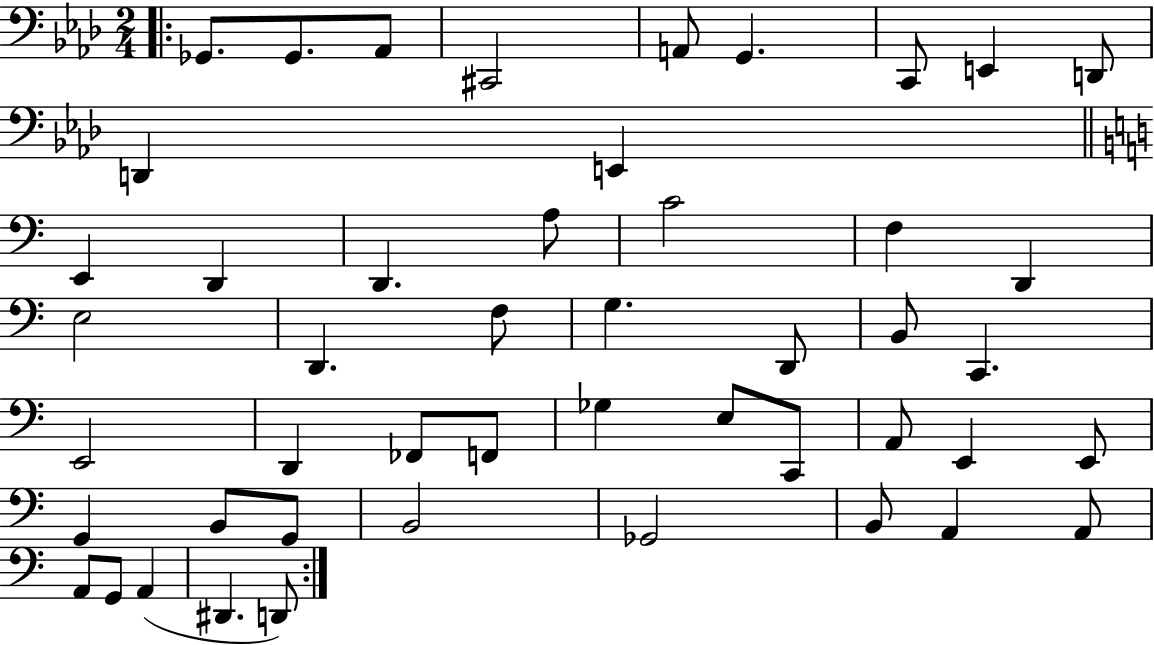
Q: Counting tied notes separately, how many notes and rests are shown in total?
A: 48